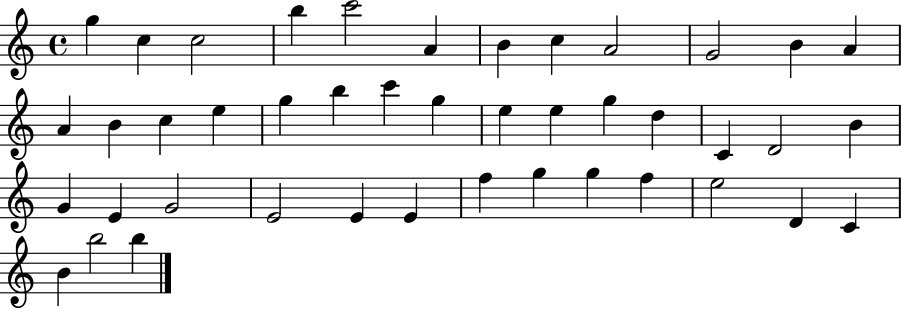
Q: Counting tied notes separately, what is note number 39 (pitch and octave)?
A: D4